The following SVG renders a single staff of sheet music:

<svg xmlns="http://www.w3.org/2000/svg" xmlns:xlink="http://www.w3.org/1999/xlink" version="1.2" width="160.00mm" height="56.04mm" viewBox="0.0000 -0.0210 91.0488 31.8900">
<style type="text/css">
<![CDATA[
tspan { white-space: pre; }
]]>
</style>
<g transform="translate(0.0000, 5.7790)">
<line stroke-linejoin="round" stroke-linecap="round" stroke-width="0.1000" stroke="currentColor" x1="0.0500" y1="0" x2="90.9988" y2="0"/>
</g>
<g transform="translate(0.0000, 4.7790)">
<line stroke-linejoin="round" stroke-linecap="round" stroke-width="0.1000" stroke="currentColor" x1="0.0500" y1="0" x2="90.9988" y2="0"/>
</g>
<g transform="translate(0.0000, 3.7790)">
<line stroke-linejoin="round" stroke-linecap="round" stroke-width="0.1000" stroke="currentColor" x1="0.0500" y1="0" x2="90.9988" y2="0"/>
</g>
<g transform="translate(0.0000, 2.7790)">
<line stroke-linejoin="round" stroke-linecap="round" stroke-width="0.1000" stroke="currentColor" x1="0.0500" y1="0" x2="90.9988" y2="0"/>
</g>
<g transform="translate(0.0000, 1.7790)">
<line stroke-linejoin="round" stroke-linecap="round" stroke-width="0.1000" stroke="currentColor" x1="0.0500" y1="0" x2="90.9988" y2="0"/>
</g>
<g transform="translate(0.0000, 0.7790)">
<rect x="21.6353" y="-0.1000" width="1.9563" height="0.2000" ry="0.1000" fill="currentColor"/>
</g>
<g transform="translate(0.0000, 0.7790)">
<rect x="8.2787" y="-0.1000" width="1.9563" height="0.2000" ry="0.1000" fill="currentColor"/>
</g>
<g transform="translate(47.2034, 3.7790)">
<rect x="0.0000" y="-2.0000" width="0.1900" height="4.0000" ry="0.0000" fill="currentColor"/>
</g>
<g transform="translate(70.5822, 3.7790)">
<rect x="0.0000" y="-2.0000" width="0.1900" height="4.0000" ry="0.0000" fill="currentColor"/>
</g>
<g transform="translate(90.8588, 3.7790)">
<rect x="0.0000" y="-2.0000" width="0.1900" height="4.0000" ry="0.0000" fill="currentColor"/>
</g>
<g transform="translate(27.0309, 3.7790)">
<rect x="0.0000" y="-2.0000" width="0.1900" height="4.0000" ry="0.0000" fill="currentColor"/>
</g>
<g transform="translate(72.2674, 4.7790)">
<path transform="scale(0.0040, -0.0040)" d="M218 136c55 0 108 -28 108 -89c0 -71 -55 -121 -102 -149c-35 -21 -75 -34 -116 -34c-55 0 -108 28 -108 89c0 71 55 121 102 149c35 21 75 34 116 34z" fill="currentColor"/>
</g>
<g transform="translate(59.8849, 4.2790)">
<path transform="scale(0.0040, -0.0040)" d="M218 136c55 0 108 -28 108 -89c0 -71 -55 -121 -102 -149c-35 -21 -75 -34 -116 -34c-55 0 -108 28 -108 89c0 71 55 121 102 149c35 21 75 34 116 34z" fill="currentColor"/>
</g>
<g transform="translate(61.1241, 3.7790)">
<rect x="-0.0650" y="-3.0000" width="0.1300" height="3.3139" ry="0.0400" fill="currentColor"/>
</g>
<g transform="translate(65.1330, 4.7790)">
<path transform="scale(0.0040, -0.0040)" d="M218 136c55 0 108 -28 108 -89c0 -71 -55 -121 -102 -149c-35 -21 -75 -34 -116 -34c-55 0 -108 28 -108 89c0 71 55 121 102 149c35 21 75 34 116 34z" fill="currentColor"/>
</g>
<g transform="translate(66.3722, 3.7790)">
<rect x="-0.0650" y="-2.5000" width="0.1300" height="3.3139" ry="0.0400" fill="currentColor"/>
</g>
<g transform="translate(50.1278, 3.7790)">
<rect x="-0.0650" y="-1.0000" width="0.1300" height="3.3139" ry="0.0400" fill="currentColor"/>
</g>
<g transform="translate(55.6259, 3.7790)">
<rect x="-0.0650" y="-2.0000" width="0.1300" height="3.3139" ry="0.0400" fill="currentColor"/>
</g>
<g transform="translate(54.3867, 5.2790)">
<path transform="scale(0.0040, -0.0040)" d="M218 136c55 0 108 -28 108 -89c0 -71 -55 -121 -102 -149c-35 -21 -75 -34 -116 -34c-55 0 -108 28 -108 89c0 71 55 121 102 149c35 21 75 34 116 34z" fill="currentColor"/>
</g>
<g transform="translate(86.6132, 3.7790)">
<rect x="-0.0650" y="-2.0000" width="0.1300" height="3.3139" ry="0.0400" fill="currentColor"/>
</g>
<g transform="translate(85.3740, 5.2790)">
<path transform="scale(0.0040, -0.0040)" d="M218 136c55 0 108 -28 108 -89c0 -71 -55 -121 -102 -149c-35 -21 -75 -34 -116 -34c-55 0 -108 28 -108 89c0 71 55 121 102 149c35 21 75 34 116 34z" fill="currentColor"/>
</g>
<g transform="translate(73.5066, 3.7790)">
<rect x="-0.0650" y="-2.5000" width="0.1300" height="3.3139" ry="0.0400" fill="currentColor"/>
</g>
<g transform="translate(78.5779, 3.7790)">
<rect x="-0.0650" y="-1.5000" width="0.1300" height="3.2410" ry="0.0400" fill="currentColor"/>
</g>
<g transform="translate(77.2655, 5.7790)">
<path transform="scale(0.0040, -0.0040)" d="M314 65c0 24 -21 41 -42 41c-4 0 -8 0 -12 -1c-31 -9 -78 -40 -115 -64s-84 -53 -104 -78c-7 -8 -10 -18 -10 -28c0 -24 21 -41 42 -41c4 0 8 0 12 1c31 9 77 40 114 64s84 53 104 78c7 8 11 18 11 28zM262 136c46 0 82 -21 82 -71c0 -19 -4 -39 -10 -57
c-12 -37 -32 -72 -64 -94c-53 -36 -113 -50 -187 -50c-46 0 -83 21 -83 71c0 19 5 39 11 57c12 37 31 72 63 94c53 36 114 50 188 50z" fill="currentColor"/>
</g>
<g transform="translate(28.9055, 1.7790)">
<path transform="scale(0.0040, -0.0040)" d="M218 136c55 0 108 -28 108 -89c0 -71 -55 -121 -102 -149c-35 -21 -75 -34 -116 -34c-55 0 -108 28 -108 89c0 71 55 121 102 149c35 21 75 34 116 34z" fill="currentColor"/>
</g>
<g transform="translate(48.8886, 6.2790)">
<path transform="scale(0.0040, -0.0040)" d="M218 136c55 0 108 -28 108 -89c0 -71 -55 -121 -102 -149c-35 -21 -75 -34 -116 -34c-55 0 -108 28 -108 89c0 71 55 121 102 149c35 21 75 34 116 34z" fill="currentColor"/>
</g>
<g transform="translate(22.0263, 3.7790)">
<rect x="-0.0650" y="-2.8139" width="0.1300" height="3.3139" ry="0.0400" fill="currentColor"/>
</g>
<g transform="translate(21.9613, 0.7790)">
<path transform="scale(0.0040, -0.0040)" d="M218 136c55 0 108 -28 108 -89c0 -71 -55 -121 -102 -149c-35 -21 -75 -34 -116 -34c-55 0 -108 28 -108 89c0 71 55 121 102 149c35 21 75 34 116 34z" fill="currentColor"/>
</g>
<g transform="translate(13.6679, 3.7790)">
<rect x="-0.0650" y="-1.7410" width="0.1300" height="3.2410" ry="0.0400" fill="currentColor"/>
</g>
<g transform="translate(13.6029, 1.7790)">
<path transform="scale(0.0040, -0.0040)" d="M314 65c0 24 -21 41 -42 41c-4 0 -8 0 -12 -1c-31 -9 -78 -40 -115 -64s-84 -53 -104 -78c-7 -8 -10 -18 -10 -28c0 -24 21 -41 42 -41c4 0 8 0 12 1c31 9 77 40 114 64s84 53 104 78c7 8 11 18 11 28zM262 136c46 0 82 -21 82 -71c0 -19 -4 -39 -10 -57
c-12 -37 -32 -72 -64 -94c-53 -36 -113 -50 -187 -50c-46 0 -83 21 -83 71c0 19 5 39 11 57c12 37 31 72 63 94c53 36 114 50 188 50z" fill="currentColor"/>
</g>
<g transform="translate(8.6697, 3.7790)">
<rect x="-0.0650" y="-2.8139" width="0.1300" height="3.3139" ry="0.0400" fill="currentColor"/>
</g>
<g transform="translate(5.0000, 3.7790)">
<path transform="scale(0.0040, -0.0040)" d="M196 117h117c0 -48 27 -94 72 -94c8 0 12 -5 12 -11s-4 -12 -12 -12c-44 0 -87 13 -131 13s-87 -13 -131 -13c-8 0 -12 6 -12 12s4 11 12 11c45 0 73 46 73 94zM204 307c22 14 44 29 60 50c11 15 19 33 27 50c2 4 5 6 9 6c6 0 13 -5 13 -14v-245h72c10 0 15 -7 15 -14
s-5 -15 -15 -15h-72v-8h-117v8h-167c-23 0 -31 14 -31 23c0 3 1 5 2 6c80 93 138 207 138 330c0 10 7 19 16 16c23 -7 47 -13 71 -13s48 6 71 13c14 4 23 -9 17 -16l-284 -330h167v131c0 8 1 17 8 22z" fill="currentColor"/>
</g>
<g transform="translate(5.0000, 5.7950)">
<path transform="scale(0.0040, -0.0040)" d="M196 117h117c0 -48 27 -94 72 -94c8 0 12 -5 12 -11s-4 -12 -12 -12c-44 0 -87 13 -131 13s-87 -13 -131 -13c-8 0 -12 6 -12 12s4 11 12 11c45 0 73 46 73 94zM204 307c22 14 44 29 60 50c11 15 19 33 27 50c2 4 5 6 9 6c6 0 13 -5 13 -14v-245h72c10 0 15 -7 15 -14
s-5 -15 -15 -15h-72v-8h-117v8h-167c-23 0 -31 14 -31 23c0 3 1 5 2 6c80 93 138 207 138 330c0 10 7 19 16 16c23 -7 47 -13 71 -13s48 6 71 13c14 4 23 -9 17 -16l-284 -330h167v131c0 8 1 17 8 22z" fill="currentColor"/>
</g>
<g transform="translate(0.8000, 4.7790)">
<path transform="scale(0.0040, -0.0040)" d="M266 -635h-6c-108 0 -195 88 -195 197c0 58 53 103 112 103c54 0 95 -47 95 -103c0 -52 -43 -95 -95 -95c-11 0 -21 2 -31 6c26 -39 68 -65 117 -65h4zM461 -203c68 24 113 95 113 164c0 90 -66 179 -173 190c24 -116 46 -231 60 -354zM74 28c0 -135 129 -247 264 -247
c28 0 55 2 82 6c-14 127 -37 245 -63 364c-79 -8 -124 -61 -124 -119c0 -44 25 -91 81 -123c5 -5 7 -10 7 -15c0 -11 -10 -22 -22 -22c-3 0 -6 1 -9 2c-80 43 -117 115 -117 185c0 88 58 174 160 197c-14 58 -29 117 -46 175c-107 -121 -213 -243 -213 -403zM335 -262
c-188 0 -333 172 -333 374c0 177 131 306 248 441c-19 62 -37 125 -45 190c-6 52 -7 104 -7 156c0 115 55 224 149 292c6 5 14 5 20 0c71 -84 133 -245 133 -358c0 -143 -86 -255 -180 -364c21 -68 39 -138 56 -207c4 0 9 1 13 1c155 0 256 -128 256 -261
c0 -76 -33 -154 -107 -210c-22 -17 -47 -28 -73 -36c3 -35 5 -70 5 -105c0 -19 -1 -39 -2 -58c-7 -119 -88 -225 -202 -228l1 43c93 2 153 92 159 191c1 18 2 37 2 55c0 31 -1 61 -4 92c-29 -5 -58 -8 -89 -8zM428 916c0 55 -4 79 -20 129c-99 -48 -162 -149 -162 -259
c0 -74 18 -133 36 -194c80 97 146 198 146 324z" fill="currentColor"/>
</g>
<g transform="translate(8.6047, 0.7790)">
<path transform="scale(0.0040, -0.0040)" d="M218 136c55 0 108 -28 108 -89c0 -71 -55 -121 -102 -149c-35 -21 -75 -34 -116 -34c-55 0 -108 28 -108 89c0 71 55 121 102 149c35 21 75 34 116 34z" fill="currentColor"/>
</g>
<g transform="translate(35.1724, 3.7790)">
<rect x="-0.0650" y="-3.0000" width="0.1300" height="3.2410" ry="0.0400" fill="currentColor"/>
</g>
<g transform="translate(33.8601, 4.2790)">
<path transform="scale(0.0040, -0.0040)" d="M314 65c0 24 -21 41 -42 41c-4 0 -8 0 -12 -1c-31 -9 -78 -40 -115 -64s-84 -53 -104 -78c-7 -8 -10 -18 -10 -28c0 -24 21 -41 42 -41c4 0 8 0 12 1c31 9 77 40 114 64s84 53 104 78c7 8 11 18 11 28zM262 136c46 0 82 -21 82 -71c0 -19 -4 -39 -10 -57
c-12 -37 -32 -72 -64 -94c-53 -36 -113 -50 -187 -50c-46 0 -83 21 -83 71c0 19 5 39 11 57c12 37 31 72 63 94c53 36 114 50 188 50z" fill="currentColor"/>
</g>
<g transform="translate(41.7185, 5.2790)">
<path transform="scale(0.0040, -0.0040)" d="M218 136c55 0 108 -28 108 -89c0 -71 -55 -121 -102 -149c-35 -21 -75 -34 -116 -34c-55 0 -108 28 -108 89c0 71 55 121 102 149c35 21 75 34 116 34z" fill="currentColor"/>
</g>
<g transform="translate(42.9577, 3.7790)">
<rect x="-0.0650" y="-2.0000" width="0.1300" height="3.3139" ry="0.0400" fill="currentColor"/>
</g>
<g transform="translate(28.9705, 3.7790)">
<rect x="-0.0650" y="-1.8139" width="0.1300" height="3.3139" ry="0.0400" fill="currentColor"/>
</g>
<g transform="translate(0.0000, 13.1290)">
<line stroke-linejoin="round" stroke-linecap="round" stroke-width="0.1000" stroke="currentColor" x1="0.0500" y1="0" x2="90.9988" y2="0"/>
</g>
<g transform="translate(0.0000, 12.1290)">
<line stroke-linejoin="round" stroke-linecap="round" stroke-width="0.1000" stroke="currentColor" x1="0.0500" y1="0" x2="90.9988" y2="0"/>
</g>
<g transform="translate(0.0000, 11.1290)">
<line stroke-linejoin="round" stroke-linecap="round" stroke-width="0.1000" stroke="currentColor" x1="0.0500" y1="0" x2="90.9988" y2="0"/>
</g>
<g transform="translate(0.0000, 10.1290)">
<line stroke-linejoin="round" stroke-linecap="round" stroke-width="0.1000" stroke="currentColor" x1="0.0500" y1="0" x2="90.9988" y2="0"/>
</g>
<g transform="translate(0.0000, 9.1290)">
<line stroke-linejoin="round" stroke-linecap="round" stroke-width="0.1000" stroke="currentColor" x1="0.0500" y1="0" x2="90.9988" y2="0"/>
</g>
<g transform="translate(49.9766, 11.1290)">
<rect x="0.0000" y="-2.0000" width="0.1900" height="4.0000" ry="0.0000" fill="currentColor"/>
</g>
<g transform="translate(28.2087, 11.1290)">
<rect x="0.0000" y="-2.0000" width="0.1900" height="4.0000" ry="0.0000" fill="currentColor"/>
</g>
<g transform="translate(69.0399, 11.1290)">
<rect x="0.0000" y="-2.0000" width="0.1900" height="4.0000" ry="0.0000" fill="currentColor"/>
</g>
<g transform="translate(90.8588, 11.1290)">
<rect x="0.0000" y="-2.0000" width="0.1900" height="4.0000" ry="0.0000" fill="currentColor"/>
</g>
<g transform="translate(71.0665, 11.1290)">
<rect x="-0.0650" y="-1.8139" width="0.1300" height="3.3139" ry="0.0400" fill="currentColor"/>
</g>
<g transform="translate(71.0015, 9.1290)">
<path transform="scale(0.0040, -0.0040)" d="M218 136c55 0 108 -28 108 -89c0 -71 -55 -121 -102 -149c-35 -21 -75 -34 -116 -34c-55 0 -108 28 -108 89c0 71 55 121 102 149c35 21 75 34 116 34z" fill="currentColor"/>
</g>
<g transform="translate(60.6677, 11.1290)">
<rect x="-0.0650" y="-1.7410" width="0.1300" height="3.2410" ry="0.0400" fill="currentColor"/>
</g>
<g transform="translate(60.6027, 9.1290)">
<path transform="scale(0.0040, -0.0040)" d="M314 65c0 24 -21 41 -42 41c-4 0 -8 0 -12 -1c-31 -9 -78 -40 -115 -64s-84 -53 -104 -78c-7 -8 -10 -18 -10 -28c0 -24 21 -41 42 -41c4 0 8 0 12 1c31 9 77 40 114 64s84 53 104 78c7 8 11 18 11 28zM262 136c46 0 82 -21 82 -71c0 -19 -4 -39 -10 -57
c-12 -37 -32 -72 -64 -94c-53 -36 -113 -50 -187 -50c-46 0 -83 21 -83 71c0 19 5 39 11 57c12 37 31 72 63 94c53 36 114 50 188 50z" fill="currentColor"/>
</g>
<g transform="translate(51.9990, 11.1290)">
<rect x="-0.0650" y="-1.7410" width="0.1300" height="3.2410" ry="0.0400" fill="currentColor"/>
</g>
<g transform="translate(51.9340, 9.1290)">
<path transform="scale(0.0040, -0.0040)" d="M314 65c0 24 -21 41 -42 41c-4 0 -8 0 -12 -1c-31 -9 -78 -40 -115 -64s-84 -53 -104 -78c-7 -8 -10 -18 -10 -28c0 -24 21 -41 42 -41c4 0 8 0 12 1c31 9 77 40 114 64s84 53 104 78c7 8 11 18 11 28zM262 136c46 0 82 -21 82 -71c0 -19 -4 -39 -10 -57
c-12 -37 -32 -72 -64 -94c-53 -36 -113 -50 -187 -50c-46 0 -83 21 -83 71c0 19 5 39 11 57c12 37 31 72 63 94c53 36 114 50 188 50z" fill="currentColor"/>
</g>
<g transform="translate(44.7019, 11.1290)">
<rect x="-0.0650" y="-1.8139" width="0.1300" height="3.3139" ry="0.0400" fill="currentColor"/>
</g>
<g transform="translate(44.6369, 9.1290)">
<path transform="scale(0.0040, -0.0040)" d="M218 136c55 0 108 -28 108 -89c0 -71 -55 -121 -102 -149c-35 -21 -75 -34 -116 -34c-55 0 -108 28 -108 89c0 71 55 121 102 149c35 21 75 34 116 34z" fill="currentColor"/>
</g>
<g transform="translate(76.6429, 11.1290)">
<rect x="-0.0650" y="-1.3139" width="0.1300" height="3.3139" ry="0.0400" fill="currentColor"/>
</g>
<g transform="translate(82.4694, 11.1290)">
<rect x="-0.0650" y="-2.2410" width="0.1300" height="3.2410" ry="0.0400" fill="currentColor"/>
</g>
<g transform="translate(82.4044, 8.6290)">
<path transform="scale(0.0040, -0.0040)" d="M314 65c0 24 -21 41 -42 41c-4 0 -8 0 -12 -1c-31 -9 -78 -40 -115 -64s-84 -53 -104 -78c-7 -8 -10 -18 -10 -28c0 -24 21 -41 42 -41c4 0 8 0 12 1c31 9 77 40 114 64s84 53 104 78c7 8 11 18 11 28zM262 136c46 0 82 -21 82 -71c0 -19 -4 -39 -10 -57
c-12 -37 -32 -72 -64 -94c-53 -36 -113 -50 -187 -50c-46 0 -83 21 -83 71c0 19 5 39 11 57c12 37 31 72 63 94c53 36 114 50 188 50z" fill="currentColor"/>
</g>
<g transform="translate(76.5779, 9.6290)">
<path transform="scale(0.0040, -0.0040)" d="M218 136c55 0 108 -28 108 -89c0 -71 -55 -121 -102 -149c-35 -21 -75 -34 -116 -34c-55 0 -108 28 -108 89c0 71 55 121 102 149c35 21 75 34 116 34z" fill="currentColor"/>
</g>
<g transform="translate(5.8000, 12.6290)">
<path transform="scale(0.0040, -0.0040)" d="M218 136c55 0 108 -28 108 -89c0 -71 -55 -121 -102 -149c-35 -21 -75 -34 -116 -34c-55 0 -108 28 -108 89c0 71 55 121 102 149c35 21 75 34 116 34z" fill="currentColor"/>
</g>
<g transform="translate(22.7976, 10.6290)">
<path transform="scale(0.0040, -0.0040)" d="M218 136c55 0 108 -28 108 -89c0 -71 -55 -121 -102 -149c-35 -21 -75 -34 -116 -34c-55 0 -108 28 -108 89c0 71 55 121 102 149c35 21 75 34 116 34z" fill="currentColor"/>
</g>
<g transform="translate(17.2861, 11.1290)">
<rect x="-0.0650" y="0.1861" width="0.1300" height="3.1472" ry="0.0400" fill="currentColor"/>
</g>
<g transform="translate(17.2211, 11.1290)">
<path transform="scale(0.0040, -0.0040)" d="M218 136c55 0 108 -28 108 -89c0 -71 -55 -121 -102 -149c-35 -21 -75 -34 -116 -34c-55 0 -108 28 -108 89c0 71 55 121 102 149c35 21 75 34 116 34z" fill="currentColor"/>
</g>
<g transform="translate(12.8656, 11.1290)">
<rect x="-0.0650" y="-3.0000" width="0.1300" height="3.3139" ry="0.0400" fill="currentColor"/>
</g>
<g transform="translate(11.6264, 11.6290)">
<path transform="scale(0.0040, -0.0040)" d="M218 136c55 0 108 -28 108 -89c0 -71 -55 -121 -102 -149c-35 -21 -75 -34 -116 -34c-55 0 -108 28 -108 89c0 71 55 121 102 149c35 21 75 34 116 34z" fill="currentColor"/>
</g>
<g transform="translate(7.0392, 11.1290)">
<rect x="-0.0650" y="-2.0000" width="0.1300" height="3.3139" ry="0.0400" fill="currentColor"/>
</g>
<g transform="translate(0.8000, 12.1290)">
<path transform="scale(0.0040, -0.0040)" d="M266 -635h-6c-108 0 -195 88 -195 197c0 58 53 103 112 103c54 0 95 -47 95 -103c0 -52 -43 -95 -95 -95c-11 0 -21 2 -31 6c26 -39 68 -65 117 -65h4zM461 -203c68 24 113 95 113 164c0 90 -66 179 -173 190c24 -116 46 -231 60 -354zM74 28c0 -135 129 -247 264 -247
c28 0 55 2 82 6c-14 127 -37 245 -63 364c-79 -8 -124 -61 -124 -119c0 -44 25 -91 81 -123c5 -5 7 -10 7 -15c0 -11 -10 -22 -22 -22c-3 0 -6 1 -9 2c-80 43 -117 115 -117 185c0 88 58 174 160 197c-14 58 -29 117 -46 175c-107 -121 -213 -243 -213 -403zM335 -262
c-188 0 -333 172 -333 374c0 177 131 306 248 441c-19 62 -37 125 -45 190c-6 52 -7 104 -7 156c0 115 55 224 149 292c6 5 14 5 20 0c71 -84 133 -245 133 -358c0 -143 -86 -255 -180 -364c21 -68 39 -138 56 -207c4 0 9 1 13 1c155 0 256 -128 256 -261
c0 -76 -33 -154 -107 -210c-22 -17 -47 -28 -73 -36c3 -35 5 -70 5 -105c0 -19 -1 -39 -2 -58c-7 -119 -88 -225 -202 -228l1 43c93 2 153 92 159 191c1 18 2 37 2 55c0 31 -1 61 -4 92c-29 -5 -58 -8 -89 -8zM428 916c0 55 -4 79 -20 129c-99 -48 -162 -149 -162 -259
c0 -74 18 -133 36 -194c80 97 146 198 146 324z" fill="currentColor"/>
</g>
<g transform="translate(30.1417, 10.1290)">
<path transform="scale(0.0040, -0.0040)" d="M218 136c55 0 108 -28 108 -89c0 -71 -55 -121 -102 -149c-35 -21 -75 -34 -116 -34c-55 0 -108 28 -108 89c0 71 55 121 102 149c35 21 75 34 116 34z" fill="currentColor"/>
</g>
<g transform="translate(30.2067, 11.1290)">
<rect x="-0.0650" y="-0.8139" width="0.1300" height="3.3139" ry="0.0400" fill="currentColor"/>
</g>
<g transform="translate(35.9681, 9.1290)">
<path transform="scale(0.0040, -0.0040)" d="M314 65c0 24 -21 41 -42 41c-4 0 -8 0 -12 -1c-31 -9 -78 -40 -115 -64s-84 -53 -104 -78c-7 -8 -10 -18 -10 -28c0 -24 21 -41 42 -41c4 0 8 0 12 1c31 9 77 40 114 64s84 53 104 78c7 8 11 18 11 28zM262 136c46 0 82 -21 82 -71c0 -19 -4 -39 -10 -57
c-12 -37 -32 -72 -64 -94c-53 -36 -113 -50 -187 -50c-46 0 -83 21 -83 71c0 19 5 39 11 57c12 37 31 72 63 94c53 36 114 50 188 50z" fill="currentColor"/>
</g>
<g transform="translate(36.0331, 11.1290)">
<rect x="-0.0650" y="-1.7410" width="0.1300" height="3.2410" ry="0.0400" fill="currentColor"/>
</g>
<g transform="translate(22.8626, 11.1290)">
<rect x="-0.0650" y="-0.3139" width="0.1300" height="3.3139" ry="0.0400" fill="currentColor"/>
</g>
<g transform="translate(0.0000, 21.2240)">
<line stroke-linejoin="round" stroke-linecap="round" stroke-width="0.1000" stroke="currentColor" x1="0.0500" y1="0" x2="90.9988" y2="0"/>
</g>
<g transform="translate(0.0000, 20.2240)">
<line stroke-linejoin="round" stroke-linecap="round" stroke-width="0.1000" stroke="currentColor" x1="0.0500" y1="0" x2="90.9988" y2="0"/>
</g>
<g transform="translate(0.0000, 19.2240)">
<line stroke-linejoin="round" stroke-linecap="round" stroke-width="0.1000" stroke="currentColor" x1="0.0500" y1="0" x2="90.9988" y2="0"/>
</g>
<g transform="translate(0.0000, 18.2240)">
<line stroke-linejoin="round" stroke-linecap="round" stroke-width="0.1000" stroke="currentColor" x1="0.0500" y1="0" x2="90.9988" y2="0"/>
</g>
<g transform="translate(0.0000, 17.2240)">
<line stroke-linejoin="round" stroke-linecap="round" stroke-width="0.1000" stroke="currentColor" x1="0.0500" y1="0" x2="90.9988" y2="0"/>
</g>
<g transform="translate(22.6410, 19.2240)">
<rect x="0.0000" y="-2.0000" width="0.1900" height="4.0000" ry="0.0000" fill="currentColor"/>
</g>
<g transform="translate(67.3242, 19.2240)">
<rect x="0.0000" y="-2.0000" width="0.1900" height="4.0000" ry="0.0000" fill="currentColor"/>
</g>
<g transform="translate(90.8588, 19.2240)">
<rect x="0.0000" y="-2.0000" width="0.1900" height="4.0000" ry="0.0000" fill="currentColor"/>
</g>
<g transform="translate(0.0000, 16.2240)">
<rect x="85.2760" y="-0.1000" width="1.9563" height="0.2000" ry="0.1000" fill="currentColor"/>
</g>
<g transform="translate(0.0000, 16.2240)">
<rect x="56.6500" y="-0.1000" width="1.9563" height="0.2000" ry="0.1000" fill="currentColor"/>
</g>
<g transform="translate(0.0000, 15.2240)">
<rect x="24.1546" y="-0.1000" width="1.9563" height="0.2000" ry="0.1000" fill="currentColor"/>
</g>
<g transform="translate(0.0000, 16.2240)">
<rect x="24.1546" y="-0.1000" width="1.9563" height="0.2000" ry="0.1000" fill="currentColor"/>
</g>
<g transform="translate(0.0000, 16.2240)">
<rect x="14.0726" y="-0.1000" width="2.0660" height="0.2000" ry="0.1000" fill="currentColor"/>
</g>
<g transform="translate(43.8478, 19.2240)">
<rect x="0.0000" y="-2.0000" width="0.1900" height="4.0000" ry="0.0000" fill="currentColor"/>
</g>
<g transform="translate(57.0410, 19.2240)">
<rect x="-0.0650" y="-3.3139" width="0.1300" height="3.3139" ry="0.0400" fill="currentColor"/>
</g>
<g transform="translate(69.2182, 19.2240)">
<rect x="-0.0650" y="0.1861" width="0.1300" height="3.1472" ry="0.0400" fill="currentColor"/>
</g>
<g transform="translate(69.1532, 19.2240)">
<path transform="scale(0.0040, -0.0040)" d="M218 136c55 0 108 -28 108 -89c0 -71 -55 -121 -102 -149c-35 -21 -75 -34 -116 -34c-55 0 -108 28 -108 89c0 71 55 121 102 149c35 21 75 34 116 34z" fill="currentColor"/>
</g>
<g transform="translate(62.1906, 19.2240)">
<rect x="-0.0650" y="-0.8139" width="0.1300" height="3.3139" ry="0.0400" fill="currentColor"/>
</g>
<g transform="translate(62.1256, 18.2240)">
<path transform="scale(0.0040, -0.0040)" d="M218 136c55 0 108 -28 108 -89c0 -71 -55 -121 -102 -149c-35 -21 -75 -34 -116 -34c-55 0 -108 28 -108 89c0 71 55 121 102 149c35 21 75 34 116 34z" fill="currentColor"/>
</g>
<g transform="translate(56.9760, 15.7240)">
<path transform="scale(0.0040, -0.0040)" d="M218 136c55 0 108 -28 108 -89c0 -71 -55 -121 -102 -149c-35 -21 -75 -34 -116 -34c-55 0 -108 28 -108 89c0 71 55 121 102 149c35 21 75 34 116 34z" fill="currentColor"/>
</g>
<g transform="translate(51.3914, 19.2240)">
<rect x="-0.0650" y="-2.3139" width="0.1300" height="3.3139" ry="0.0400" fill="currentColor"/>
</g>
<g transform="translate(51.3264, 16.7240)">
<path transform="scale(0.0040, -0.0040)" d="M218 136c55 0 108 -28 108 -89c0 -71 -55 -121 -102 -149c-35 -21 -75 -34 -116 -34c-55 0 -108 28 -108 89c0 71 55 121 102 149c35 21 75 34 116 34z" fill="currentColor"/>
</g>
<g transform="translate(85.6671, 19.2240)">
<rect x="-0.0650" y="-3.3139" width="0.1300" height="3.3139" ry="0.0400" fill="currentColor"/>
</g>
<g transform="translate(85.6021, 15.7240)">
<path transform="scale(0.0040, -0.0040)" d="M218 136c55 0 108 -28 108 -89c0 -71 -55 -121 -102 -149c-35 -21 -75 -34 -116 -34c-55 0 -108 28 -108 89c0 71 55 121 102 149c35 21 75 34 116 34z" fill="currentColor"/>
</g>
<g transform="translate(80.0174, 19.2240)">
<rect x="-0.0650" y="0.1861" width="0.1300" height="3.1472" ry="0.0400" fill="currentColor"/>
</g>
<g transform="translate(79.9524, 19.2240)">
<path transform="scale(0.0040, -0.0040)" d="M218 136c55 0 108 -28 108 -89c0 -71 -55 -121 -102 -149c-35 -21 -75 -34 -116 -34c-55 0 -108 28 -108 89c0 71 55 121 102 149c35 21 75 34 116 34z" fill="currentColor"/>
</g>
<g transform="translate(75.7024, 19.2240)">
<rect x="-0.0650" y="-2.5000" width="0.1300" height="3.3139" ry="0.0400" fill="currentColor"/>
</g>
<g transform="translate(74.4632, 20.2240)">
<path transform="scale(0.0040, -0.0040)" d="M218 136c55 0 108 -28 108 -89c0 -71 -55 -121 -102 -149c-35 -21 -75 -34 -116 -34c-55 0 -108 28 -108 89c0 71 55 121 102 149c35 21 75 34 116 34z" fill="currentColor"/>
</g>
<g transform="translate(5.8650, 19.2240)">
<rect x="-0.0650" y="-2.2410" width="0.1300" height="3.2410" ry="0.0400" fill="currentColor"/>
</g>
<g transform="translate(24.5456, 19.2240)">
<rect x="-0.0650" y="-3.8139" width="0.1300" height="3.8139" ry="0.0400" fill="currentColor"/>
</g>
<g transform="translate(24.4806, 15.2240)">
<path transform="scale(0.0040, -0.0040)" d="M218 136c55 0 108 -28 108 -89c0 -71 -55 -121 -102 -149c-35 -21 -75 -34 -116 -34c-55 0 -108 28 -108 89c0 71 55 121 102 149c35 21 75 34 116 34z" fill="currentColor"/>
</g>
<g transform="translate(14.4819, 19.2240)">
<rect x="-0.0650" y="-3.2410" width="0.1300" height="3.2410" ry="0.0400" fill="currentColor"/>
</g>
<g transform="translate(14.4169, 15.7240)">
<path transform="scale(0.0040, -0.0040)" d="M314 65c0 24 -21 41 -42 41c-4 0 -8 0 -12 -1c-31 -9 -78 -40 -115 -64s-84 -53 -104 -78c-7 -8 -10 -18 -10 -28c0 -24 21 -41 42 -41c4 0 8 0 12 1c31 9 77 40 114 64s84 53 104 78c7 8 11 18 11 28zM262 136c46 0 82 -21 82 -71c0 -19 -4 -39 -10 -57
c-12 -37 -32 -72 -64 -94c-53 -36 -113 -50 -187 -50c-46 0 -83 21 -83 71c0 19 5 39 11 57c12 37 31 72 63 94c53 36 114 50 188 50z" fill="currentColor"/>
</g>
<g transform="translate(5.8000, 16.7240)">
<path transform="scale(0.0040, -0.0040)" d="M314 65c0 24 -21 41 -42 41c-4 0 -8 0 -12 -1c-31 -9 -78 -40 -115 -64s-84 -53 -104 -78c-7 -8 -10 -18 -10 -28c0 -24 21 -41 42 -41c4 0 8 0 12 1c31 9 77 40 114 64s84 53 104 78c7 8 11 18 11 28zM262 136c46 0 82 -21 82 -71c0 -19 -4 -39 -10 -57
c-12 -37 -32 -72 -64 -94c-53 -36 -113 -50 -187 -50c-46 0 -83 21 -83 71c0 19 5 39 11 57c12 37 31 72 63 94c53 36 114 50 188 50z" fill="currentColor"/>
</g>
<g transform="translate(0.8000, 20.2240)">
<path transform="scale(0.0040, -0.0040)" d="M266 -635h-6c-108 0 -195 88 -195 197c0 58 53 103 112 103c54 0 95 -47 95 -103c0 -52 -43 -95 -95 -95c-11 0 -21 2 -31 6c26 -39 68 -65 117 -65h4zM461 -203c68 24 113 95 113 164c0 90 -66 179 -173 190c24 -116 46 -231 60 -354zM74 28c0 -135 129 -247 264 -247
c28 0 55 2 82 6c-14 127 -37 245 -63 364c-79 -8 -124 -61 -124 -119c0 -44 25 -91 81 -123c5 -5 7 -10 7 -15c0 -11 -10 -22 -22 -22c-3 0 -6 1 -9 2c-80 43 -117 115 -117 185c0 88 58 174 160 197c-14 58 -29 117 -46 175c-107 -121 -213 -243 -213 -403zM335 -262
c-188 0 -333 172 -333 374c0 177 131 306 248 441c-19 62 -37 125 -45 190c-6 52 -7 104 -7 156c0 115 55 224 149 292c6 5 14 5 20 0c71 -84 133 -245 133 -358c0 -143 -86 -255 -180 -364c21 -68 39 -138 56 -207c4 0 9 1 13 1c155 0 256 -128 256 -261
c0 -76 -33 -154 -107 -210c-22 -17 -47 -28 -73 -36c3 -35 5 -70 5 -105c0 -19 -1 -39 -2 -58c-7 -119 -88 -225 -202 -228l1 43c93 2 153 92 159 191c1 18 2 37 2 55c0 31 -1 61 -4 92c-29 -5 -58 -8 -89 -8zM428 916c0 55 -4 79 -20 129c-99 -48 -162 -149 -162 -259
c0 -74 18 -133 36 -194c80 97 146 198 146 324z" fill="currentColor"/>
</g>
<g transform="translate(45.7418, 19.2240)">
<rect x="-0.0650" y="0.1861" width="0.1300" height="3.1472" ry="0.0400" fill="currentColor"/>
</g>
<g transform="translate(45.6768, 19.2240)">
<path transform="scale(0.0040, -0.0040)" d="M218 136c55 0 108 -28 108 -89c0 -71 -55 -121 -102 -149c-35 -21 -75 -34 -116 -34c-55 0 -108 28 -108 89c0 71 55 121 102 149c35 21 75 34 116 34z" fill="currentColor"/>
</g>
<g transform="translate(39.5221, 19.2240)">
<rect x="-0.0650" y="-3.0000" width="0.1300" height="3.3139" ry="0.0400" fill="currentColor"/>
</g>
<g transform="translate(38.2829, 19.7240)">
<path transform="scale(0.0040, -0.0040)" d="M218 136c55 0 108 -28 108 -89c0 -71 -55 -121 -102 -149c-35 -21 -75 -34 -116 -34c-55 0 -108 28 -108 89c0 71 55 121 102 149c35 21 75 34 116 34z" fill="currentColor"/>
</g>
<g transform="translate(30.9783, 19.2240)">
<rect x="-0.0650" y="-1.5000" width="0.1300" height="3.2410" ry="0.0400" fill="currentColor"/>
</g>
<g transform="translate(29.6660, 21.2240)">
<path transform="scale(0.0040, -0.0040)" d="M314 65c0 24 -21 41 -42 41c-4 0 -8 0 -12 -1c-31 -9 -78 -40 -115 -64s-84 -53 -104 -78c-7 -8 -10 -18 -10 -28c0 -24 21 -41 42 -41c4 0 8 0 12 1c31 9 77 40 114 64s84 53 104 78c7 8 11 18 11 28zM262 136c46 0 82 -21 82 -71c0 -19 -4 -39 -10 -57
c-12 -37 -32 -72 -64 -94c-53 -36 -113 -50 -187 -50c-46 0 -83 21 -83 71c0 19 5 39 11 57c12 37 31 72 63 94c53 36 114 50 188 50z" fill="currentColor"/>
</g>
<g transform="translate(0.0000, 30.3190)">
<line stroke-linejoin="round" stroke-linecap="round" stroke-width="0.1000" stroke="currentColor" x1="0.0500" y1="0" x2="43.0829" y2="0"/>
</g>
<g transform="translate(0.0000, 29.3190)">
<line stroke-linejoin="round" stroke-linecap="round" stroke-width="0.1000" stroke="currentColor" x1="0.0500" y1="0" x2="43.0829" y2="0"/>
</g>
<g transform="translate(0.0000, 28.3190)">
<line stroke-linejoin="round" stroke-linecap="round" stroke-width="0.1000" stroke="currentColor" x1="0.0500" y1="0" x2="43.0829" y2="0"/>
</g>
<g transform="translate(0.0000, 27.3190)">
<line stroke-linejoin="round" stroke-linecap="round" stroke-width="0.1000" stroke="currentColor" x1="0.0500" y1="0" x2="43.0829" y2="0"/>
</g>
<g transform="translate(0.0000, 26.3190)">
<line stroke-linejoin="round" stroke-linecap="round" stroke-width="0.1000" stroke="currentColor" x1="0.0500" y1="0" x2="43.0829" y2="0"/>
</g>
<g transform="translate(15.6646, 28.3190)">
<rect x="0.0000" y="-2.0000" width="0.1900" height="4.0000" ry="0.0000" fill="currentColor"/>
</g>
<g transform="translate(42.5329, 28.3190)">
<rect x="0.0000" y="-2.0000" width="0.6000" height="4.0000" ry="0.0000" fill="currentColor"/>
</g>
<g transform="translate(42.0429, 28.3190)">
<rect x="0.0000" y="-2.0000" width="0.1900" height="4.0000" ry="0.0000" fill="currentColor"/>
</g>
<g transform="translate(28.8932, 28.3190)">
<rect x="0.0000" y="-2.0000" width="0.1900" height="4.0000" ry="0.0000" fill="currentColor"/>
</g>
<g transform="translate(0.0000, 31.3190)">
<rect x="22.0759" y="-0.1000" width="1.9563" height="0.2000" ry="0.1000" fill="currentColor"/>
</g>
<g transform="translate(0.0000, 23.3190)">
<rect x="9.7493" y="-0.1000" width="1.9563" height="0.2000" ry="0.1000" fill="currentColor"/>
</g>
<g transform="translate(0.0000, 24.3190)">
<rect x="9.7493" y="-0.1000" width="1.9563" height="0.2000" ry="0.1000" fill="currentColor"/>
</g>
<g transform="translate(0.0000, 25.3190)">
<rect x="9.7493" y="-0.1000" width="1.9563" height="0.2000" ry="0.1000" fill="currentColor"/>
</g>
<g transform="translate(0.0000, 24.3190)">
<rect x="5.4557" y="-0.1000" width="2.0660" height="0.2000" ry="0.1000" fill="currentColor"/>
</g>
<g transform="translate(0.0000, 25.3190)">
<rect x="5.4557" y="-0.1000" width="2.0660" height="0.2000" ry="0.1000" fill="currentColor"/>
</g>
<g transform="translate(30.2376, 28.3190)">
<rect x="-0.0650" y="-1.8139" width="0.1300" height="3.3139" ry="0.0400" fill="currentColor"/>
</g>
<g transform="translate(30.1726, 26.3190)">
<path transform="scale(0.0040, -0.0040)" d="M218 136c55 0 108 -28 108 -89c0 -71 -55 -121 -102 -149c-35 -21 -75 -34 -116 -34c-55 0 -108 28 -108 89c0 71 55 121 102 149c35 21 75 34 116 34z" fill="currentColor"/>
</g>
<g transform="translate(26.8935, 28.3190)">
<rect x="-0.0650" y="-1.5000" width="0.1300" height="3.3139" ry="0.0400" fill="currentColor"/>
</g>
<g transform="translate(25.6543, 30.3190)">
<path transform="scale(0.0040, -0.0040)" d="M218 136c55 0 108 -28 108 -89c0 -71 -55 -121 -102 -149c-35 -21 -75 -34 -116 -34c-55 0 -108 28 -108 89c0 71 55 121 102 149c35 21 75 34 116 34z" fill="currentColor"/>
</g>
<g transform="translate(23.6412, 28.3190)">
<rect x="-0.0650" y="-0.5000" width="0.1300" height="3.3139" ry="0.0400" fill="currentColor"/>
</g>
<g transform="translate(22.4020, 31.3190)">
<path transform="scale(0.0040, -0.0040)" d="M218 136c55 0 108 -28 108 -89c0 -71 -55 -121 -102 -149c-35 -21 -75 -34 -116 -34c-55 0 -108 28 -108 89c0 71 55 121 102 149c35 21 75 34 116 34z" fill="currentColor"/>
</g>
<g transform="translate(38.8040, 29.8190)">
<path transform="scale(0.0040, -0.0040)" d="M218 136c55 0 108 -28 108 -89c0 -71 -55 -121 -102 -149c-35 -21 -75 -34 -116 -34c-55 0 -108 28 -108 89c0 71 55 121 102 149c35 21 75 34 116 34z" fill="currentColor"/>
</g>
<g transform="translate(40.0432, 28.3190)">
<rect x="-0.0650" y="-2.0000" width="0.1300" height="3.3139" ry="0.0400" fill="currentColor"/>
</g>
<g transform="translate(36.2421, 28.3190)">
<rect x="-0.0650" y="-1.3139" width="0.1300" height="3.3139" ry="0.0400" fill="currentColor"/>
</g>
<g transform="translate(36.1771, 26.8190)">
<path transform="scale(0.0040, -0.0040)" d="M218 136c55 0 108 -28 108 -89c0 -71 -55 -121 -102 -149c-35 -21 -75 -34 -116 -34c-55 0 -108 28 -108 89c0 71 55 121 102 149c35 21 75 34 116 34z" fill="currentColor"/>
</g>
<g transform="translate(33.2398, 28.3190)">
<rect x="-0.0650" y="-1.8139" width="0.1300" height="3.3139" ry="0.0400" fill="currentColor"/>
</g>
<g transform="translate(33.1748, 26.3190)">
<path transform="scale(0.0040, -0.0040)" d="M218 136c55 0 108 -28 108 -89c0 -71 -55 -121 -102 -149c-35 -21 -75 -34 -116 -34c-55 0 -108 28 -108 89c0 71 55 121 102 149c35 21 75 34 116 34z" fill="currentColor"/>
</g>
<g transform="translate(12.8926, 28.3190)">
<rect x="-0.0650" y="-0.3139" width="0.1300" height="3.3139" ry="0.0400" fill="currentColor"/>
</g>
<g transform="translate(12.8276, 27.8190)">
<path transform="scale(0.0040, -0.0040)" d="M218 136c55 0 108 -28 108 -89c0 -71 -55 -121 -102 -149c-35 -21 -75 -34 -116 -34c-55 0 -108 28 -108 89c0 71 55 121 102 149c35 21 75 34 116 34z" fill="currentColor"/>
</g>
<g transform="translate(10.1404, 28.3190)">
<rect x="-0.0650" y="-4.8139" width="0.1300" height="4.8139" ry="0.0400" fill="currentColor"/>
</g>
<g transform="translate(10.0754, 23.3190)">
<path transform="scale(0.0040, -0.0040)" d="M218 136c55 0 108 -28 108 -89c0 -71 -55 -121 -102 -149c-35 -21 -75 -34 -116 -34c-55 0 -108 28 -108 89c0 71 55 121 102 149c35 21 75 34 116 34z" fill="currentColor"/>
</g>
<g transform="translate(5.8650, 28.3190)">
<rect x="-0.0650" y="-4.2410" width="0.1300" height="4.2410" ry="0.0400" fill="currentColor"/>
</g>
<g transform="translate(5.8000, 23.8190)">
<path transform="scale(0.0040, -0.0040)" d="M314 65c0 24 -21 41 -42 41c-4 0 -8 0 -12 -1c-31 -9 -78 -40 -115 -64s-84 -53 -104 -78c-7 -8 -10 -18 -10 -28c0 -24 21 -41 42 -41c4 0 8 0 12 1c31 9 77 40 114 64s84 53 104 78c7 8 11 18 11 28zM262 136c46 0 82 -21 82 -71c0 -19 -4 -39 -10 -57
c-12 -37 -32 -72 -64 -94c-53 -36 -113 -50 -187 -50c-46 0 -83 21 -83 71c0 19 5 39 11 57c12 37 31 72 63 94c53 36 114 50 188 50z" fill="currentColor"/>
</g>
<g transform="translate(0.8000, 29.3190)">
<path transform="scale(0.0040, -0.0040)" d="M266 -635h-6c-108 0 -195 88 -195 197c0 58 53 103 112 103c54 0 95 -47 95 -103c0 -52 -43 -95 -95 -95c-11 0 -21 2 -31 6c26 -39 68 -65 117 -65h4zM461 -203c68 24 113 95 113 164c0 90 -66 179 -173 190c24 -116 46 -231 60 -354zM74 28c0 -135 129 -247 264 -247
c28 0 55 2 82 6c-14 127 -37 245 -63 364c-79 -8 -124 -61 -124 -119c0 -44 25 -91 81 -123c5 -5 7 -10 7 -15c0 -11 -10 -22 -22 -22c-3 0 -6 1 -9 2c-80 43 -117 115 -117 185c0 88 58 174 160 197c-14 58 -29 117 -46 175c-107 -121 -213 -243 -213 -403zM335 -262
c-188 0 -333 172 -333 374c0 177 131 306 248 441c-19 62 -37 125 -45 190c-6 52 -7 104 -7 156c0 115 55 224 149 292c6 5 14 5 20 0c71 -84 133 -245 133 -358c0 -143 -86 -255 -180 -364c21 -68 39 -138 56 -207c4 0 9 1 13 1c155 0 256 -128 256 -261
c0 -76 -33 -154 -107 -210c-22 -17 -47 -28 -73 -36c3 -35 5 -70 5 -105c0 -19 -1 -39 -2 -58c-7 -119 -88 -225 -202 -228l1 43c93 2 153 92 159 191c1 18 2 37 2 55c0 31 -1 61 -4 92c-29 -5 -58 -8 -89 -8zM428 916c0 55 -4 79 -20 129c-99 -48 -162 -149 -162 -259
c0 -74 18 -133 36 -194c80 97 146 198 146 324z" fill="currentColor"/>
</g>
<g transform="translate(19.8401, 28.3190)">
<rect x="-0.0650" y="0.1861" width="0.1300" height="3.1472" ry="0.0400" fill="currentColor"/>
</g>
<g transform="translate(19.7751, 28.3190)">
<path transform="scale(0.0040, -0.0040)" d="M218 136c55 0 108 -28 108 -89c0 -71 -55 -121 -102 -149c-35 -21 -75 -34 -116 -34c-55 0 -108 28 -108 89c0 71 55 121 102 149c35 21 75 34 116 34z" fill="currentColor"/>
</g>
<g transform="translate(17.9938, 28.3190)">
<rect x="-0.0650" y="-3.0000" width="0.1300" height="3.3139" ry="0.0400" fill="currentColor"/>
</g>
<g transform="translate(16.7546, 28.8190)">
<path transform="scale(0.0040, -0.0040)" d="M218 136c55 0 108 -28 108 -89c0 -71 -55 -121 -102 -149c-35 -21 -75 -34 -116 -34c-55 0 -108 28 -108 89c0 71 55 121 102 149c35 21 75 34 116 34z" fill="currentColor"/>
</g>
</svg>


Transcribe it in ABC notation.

X:1
T:
M:4/4
L:1/8
K:C
a2 f4 a2 | f2 A4 F2 | D2 F2 A2 G2 | G2 E4 F2 |
F2 A2 B2 c2 | d2 f4 f2 | f4 f4 | f2 e2 g4 |
g4 b4 | c'2 E4 A2 | B2 g2 b2 d2 | B2 G2 B2 b2 |
d'4 e'2 c2 | A2 B2 C2 E2 | f2 f2 e2 F2 |]